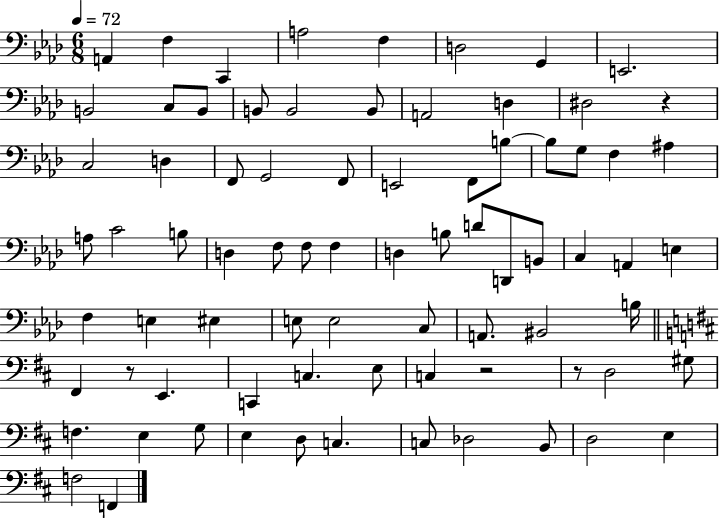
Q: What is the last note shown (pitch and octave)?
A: F2